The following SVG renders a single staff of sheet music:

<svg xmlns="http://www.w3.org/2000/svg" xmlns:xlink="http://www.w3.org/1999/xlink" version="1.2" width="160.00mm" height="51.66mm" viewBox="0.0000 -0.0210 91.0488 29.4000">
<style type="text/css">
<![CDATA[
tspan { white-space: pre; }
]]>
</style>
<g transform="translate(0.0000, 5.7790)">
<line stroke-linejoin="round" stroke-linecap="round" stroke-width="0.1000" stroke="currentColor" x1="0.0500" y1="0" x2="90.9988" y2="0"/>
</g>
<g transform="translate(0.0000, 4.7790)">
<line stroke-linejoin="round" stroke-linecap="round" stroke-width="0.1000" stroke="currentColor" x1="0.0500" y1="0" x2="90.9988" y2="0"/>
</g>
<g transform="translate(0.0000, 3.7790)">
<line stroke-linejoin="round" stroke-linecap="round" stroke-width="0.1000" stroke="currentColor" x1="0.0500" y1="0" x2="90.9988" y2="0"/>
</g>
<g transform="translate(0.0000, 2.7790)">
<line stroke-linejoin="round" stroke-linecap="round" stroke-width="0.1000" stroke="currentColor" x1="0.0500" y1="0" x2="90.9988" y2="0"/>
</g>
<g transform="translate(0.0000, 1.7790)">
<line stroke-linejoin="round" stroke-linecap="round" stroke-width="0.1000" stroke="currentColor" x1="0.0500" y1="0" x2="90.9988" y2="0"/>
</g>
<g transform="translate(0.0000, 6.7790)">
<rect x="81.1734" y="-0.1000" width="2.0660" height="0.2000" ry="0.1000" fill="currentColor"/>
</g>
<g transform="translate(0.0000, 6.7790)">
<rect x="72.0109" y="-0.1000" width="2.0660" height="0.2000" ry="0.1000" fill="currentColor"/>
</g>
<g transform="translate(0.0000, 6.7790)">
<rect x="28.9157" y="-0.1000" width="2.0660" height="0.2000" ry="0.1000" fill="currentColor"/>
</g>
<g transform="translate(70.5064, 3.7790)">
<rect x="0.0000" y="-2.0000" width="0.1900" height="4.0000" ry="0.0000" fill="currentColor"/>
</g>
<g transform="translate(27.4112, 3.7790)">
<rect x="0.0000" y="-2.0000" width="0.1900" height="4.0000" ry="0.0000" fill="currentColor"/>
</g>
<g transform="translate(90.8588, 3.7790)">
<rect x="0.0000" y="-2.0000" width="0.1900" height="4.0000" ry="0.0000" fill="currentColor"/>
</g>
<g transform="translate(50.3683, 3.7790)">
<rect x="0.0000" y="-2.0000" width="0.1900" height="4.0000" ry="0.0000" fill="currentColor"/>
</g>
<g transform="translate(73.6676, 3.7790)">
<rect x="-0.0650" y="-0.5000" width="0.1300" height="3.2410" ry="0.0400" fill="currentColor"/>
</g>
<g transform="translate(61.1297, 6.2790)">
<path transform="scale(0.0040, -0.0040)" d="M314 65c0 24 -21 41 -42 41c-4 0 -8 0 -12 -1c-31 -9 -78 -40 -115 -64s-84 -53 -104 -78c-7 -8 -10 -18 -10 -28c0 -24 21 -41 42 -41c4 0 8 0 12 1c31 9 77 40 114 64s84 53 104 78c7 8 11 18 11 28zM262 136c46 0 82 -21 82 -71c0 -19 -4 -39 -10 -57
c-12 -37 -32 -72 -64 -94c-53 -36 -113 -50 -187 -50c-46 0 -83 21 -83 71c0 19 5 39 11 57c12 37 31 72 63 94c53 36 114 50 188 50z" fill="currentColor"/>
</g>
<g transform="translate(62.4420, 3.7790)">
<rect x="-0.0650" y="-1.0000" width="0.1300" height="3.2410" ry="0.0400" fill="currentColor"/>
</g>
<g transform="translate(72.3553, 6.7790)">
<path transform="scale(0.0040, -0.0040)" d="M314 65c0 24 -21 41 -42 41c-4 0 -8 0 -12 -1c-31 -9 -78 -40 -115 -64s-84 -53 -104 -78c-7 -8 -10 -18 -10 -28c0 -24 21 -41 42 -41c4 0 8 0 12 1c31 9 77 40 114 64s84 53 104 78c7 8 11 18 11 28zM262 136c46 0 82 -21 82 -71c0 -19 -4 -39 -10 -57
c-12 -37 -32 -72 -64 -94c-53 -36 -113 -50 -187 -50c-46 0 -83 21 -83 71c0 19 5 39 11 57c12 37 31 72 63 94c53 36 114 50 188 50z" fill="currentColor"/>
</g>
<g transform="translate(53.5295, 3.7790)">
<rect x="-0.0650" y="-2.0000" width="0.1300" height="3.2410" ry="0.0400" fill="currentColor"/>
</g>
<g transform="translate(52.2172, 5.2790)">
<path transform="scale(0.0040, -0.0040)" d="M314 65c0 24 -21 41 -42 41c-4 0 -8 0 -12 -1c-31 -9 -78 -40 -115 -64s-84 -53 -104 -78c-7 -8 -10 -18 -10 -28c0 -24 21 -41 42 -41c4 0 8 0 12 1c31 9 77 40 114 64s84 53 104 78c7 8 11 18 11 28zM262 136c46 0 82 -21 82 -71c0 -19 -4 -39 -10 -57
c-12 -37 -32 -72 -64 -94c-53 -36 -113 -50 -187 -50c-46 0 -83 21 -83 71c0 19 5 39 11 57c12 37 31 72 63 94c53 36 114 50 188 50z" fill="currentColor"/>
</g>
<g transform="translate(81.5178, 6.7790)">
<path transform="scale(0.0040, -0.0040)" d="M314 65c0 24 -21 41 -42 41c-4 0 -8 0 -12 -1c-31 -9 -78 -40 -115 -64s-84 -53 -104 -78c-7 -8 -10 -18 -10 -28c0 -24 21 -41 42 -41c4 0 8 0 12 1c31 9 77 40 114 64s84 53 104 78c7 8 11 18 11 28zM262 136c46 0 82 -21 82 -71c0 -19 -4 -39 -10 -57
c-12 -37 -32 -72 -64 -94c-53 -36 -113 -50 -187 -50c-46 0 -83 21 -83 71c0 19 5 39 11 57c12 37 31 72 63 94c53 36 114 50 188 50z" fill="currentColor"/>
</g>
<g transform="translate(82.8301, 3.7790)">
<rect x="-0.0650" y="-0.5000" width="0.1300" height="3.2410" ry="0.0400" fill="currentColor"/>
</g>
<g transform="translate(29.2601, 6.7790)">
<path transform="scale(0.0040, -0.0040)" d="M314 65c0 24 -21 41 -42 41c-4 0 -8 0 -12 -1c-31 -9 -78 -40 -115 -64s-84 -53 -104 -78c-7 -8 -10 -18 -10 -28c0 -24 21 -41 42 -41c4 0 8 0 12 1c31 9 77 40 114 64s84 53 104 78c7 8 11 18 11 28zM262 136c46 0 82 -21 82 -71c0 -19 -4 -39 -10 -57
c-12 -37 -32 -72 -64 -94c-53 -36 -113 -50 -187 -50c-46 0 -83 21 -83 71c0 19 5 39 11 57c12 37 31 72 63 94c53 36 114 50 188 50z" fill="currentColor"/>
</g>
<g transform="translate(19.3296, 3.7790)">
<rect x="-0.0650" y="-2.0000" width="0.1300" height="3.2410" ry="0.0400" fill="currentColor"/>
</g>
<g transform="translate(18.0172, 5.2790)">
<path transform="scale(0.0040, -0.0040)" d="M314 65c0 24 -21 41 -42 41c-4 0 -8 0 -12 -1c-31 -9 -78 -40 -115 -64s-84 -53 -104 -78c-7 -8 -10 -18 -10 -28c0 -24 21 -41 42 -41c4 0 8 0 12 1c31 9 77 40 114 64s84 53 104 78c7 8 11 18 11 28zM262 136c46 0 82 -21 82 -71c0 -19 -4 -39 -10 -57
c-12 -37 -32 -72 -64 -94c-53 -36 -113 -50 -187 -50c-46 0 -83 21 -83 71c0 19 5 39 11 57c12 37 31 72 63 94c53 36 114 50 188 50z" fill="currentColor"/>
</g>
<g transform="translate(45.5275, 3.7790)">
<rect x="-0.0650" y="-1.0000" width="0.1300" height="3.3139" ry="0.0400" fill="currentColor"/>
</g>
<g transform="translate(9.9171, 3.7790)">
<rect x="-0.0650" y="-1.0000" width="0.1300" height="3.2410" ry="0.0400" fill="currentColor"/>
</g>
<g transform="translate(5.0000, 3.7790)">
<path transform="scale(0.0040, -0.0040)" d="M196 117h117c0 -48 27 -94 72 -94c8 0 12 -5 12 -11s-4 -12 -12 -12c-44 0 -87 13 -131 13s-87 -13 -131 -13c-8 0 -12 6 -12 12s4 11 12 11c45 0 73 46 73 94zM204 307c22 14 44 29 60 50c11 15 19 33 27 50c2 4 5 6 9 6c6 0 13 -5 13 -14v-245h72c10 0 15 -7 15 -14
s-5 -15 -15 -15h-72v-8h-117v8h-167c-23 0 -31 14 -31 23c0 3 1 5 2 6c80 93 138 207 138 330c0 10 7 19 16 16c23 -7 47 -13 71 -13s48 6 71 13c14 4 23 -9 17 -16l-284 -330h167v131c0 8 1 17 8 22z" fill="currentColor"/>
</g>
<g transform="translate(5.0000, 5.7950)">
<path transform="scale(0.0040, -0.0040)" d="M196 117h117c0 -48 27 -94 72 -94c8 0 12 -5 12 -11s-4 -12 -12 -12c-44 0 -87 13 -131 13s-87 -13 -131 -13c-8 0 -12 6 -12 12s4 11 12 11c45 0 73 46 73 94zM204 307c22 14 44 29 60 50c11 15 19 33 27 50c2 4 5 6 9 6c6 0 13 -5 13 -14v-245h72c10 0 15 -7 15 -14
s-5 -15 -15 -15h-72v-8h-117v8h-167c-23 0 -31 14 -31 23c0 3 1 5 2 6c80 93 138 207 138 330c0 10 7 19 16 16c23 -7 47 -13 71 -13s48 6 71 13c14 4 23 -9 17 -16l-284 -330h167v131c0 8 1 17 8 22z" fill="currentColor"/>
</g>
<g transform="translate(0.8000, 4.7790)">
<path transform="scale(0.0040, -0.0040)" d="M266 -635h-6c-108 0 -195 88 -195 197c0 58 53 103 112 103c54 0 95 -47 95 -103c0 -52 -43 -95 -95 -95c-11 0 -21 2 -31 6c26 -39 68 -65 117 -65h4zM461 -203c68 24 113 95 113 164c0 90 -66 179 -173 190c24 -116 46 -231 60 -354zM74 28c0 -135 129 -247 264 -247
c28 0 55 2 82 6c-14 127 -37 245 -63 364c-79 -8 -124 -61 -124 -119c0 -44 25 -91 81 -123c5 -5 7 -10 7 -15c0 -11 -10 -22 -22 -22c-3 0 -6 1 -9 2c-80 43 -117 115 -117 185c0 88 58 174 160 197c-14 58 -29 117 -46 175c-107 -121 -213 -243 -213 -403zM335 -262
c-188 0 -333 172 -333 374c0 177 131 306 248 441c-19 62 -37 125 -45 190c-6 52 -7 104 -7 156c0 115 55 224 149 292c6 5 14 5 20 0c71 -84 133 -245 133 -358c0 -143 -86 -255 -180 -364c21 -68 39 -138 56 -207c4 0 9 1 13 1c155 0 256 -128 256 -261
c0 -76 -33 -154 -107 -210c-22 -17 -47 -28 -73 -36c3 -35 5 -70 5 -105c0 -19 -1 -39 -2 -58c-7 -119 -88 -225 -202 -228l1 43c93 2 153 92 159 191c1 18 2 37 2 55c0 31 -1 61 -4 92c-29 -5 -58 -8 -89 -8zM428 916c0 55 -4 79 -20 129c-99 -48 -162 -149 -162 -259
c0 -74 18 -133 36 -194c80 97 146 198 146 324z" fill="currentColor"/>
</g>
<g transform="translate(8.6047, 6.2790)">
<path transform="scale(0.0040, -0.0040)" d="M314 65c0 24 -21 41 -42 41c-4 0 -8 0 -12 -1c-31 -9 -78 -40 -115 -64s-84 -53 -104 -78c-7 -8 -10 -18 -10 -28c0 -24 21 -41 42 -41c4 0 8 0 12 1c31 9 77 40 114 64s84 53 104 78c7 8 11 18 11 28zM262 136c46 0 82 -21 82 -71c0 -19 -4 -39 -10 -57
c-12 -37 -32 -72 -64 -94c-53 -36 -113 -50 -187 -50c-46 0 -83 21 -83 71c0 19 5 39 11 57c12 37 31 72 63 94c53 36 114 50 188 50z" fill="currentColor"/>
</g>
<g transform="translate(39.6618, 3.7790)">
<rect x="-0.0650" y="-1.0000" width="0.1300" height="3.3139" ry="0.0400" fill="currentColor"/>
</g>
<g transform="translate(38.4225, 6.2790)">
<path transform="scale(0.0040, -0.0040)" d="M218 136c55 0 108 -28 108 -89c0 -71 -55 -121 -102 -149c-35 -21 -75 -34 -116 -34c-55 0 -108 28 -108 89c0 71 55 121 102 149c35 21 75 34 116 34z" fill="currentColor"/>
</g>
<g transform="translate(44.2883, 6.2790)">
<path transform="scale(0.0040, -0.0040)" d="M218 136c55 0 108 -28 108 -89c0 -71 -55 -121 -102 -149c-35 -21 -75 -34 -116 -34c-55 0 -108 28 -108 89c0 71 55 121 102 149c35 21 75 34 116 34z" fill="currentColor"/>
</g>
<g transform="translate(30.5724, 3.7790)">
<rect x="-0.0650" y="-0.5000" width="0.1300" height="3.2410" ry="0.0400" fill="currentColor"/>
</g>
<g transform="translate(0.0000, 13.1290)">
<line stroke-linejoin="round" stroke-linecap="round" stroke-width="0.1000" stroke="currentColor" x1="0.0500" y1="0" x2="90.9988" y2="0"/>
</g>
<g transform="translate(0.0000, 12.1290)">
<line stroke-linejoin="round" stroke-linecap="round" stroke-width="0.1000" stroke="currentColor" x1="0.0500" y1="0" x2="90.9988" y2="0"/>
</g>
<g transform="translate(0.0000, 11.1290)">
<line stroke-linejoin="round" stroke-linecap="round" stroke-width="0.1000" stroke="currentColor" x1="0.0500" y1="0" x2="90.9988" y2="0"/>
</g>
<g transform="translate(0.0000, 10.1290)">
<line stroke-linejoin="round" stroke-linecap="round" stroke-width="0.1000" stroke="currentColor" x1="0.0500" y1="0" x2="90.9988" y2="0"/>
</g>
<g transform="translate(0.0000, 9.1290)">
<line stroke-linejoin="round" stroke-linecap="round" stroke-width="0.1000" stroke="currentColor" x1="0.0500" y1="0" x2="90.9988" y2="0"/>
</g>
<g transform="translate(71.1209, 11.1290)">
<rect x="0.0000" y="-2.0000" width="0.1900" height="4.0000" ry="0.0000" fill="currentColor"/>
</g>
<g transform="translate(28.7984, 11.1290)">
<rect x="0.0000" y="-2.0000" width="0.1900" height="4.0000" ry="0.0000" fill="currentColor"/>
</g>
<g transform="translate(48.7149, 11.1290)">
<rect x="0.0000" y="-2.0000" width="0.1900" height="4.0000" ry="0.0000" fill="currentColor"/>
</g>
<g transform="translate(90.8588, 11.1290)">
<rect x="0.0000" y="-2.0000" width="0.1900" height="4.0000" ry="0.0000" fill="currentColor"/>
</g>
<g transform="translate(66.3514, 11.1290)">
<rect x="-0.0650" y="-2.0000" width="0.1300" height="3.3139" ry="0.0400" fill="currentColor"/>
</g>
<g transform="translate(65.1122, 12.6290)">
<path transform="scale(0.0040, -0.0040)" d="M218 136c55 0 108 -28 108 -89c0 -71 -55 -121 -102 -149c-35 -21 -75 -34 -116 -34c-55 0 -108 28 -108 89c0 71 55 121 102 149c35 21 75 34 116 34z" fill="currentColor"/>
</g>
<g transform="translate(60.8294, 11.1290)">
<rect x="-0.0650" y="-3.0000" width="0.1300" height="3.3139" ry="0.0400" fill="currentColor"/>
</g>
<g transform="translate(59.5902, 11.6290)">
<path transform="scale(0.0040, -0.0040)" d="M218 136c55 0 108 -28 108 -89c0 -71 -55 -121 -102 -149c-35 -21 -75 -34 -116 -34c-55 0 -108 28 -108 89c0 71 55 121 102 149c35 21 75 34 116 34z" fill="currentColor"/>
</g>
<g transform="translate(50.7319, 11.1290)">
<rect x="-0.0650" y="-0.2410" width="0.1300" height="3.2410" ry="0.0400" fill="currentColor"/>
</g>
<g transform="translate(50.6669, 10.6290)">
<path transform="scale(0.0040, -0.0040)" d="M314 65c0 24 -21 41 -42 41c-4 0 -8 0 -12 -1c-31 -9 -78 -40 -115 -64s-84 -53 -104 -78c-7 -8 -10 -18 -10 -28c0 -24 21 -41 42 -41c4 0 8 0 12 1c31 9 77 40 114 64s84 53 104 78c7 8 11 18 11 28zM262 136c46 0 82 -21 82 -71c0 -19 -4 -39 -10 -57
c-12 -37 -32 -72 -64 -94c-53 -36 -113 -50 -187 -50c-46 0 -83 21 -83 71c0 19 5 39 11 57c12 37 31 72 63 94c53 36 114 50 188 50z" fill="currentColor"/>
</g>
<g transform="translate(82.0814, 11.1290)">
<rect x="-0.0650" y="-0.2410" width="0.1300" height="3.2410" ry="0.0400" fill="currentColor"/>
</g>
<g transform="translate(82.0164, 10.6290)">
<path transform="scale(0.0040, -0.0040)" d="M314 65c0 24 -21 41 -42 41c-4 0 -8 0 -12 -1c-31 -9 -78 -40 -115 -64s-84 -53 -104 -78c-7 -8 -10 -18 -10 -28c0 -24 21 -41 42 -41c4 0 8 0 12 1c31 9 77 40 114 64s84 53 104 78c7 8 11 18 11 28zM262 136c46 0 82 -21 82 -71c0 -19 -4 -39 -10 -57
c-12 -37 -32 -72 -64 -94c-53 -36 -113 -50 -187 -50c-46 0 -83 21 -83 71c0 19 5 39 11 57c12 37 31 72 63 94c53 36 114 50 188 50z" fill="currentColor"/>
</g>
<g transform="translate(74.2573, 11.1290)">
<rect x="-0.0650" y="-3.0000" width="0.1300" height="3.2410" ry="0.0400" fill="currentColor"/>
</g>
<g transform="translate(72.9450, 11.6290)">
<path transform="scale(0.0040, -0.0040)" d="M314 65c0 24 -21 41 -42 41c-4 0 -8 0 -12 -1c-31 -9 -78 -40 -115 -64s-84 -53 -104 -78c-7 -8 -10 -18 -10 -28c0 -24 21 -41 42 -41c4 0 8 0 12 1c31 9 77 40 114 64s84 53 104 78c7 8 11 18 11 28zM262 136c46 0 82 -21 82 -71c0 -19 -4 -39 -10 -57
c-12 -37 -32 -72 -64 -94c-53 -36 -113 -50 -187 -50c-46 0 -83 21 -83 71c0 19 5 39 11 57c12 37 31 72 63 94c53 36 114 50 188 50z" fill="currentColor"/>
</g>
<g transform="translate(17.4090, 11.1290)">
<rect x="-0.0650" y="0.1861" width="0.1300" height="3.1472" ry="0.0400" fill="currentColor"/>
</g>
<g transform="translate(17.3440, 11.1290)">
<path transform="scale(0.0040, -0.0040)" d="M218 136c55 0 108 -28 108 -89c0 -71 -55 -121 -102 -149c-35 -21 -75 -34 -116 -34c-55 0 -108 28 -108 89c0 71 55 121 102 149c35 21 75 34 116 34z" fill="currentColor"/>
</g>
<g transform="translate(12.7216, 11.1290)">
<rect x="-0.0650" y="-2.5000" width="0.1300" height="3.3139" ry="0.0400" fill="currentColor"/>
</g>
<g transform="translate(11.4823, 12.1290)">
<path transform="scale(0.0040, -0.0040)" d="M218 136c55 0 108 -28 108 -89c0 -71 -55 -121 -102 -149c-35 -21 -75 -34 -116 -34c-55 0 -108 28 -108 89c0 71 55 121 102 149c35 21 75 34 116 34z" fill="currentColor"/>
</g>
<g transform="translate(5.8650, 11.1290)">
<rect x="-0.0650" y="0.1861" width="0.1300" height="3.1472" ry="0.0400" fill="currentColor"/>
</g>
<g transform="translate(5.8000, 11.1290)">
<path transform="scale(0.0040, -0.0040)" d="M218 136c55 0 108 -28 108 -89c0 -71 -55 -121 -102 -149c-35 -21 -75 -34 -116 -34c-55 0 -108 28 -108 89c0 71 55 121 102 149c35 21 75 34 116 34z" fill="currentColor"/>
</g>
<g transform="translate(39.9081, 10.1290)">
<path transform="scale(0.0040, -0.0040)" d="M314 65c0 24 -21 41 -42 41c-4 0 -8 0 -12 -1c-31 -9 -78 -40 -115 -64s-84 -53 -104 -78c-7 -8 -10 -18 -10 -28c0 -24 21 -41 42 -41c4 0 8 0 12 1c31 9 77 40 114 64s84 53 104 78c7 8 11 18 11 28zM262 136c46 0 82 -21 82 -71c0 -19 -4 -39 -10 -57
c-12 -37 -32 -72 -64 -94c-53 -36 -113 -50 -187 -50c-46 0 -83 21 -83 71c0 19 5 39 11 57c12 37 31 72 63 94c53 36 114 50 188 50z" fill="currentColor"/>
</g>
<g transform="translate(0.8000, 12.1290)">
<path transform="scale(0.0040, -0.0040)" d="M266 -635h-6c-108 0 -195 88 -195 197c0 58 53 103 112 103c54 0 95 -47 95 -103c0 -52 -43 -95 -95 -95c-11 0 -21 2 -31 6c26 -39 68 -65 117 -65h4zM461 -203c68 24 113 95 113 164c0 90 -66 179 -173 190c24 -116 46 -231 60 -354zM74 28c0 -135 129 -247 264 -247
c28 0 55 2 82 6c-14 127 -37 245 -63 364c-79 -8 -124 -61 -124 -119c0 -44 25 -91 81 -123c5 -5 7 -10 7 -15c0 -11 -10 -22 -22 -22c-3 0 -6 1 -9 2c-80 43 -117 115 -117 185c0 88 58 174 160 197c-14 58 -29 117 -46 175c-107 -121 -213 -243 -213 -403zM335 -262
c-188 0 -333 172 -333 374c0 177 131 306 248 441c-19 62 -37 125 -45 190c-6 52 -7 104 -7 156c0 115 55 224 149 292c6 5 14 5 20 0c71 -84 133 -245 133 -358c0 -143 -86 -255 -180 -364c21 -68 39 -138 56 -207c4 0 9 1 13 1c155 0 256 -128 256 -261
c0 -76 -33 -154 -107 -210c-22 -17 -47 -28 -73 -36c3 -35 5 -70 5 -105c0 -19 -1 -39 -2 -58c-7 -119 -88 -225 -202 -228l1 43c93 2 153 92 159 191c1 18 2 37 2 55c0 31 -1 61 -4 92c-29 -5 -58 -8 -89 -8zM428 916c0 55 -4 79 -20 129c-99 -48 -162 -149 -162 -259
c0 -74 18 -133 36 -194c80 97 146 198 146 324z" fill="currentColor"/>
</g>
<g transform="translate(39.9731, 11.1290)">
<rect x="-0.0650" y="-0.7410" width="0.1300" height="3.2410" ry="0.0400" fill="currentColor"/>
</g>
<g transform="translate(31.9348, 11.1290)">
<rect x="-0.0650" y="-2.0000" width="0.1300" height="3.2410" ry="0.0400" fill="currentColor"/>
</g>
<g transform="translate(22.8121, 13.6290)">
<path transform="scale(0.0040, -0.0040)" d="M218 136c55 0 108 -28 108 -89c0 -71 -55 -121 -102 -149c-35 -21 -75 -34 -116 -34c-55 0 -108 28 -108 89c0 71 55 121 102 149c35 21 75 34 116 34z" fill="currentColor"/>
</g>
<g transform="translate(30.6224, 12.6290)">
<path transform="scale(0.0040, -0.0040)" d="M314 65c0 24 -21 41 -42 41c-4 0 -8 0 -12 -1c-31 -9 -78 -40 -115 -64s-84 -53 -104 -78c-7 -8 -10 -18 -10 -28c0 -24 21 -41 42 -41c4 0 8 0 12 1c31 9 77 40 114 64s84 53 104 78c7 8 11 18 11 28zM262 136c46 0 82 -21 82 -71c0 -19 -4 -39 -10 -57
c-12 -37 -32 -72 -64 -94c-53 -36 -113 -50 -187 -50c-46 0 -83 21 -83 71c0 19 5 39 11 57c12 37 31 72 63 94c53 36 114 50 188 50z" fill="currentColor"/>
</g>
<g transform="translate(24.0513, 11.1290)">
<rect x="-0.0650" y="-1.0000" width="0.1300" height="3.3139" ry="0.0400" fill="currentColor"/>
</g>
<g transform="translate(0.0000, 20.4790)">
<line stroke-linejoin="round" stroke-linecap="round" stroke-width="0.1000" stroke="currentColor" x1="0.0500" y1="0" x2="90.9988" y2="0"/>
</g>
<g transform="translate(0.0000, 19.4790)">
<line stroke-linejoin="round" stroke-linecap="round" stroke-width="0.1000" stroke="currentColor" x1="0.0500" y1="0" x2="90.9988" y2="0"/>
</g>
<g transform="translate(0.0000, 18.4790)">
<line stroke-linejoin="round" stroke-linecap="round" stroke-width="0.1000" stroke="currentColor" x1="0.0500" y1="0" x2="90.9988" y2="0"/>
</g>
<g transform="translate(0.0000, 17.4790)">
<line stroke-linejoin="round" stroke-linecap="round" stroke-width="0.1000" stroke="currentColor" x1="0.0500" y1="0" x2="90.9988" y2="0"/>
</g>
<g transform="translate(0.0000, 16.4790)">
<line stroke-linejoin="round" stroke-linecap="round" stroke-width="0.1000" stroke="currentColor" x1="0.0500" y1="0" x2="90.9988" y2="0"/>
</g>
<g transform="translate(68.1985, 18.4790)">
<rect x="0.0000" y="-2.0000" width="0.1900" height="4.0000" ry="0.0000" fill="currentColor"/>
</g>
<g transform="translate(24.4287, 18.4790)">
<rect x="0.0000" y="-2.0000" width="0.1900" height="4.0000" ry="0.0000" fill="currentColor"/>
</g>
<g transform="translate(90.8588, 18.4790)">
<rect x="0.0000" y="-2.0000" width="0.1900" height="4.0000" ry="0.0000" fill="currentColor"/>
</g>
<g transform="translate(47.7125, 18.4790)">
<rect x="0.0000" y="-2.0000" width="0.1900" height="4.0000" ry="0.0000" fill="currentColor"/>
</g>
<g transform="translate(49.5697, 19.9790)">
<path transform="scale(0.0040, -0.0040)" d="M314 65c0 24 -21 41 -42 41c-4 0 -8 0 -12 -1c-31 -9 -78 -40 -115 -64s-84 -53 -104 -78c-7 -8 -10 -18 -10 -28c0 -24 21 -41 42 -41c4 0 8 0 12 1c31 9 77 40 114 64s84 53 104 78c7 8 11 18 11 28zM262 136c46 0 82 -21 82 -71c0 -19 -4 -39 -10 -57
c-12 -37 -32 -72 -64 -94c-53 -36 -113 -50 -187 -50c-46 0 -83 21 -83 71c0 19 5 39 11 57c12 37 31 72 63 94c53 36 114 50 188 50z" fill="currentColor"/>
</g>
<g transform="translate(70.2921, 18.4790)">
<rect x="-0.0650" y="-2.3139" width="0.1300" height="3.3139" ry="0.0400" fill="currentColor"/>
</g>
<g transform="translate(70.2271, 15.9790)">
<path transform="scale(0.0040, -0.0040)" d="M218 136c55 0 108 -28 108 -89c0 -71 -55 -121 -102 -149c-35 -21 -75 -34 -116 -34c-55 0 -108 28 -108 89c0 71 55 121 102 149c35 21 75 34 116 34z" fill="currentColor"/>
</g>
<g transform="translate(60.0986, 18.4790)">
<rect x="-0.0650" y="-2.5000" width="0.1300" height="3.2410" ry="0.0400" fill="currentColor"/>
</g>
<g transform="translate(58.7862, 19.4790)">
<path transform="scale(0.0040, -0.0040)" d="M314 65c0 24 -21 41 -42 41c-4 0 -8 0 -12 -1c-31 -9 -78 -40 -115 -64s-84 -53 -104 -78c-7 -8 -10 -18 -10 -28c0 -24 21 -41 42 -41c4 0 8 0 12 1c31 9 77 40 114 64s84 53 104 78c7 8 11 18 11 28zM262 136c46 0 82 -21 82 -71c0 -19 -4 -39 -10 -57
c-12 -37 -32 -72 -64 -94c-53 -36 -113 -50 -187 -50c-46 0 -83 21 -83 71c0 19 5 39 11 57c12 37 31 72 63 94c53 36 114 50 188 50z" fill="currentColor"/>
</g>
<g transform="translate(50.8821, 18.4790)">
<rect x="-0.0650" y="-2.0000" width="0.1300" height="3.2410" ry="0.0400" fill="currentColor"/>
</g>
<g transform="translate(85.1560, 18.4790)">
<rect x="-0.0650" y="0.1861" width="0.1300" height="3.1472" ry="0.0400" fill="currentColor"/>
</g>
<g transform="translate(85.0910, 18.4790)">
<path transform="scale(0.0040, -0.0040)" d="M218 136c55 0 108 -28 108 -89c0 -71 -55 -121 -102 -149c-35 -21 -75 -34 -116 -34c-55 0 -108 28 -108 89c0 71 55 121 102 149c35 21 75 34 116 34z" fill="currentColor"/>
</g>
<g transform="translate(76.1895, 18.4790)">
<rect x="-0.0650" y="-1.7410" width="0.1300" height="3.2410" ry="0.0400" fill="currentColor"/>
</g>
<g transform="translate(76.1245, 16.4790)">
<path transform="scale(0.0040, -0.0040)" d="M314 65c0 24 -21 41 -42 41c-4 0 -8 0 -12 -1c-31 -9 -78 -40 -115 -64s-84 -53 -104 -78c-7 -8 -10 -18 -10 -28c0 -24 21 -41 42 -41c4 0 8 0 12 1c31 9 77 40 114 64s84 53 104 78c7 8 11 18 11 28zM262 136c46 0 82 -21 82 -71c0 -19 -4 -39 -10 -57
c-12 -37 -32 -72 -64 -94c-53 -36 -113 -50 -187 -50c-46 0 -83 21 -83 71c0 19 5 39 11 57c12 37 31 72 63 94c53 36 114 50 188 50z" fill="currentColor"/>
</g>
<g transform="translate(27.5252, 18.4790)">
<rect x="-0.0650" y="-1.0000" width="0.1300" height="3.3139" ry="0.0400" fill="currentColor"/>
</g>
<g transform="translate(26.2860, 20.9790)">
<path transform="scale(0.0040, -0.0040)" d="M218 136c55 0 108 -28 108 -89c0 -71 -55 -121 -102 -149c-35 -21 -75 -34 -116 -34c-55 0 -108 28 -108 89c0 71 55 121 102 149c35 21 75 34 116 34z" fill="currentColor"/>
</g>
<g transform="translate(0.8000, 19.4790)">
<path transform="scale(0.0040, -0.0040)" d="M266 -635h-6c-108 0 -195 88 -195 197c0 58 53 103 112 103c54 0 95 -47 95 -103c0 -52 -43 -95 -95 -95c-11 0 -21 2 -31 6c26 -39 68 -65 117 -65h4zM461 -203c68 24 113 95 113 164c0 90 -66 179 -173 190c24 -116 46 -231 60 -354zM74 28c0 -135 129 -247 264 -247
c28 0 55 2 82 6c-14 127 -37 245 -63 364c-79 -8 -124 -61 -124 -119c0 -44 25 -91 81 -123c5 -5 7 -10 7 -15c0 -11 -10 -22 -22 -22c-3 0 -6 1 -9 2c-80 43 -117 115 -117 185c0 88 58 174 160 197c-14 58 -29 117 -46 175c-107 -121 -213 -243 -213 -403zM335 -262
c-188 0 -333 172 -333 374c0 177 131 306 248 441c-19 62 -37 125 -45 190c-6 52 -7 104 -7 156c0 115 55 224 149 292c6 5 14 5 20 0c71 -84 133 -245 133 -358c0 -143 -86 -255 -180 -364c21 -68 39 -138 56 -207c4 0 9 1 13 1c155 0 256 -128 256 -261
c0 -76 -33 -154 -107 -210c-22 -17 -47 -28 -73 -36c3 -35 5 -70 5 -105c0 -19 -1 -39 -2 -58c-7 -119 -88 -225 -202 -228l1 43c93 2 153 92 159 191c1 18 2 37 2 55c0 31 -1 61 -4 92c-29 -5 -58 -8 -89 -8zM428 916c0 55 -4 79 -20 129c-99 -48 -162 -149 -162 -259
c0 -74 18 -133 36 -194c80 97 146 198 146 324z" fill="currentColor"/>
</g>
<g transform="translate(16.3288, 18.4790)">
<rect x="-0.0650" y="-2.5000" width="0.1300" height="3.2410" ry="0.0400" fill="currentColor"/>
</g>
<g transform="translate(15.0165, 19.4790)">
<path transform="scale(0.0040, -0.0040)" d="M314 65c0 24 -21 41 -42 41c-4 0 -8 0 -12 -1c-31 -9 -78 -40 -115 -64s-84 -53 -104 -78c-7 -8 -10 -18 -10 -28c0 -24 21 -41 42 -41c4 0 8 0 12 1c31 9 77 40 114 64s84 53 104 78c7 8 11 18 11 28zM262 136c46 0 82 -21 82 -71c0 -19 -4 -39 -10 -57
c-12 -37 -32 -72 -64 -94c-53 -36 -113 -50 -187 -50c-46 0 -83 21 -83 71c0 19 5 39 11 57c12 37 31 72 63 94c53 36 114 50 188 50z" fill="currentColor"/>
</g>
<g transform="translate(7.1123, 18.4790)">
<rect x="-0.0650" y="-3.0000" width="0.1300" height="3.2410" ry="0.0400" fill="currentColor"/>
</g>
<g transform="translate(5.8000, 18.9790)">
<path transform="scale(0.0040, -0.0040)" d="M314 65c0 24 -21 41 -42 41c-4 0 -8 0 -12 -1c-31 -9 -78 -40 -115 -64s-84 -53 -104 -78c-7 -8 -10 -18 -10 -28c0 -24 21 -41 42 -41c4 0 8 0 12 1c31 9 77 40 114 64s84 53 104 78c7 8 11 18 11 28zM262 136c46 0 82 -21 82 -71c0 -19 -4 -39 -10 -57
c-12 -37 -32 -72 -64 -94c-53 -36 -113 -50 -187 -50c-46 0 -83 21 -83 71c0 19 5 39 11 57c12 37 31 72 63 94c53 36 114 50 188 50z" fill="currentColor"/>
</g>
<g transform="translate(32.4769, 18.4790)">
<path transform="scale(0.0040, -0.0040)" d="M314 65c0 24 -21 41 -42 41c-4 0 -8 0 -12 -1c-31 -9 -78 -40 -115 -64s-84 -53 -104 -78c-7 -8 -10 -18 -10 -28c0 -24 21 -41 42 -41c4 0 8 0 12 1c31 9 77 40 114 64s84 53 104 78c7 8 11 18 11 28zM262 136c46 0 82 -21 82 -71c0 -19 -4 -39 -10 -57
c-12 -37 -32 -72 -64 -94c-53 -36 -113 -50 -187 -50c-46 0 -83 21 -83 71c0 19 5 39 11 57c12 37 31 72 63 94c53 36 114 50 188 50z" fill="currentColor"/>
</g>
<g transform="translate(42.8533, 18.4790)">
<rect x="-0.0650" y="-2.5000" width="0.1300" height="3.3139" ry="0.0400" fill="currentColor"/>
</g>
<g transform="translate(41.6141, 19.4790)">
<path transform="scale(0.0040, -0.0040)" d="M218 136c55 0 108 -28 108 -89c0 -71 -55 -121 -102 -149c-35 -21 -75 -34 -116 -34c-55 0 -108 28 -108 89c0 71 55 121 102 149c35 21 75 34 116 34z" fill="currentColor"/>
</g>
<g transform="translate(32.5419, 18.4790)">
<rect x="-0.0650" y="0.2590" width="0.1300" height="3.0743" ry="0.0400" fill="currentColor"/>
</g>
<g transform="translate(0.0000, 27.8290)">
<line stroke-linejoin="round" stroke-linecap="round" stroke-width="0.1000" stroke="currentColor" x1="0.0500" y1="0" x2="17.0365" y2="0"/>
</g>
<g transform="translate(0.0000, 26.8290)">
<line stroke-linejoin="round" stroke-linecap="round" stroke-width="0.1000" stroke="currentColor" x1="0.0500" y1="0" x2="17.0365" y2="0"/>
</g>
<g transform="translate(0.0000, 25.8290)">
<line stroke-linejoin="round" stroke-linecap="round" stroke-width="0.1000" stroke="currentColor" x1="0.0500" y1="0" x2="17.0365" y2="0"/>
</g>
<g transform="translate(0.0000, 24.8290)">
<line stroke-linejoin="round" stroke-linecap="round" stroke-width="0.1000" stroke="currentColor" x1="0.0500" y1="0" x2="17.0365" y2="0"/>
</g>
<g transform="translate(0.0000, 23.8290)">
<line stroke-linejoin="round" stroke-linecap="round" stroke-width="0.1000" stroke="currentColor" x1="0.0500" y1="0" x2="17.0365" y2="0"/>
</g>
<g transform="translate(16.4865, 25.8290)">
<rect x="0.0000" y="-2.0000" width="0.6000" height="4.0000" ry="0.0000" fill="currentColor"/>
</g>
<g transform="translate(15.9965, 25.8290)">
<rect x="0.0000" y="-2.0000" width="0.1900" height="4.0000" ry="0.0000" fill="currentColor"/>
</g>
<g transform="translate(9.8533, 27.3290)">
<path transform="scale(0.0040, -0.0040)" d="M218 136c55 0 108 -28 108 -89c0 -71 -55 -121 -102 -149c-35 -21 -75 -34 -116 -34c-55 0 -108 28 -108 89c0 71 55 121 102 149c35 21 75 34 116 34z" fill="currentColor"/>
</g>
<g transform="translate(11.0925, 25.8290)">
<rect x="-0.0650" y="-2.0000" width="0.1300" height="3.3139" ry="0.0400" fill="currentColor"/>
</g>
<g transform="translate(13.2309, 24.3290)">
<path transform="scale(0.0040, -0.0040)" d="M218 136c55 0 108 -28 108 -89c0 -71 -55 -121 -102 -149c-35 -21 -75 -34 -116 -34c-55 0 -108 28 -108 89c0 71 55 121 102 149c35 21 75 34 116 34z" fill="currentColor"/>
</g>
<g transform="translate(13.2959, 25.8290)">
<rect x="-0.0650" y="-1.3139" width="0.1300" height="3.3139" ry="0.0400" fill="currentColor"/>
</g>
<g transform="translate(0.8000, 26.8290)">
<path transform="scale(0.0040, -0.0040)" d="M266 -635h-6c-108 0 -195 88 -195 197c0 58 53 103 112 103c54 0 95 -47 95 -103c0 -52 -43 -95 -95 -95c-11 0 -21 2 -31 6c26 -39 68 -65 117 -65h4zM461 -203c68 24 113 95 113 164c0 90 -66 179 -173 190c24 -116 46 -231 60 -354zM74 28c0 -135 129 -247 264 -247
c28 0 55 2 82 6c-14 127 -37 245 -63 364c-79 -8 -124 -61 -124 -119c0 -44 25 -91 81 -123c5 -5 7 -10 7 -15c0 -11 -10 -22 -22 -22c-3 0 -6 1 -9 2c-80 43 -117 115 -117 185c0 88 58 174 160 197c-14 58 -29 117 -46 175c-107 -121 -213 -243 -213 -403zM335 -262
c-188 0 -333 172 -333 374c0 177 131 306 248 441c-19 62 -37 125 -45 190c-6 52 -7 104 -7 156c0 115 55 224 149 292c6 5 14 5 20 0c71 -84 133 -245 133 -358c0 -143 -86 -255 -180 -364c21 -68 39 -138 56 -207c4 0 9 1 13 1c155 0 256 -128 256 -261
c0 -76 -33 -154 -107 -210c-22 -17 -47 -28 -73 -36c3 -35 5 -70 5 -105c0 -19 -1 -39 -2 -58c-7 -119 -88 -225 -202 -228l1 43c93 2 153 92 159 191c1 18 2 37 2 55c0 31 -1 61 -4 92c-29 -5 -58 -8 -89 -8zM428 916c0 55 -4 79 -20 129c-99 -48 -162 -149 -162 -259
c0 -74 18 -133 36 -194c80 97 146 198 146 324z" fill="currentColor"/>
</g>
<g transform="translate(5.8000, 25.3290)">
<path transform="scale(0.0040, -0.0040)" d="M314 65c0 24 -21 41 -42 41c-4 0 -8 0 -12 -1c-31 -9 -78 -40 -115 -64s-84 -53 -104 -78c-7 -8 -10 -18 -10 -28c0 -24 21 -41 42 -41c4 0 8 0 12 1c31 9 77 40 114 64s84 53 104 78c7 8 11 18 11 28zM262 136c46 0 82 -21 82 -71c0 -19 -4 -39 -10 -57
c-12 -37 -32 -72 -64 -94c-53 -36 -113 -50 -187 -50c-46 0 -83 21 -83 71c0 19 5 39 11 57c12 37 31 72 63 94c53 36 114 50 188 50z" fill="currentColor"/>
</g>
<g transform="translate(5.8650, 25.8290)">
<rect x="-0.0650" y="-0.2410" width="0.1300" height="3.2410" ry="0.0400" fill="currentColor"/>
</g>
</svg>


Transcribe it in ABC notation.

X:1
T:
M:4/4
L:1/8
K:C
D4 F4 | C4 D2 D2 | F4 D4 | C4 C4 |
B2 G2 B2 D2 | F4 d4 | c4 A2 F2 | A4 c4 |
A4 G4 | D2 B4 G2 | F4 G4 | g2 f4 B2 |
c4 F2 e2 |]